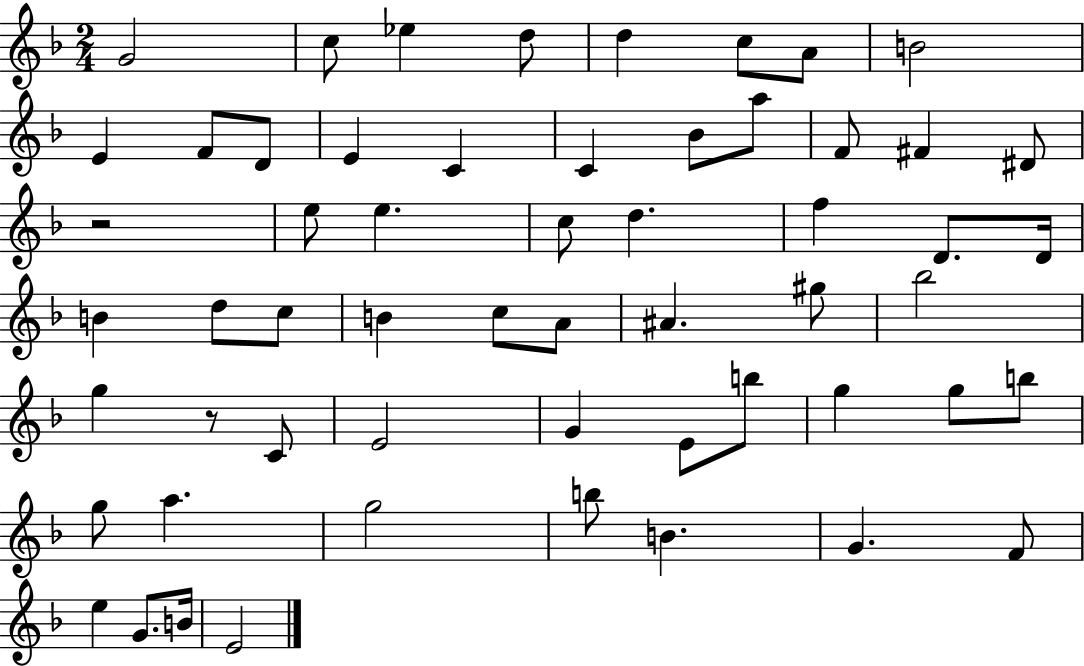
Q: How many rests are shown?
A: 2